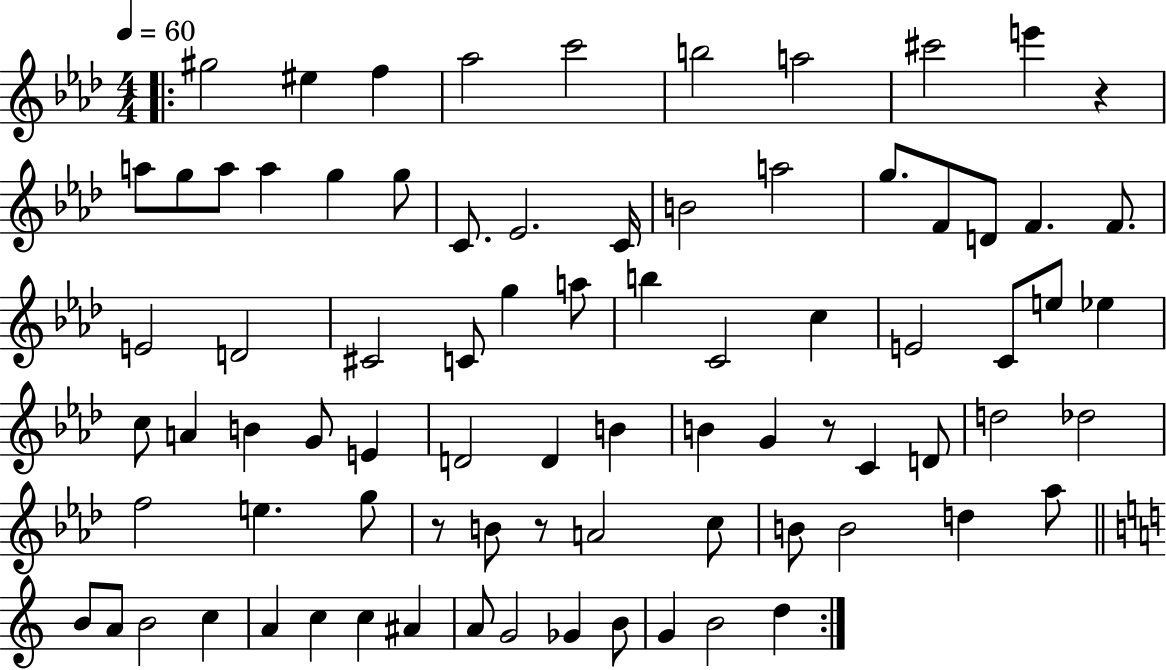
{
  \clef treble
  \numericTimeSignature
  \time 4/4
  \key aes \major
  \tempo 4 = 60
  \repeat volta 2 { \bar ".|:" gis''2 eis''4 f''4 | aes''2 c'''2 | b''2 a''2 | cis'''2 e'''4 r4 | \break a''8 g''8 a''8 a''4 g''4 g''8 | c'8. ees'2. c'16 | b'2 a''2 | g''8. f'8 d'8 f'4. f'8. | \break e'2 d'2 | cis'2 c'8 g''4 a''8 | b''4 c'2 c''4 | e'2 c'8 e''8 ees''4 | \break c''8 a'4 b'4 g'8 e'4 | d'2 d'4 b'4 | b'4 g'4 r8 c'4 d'8 | d''2 des''2 | \break f''2 e''4. g''8 | r8 b'8 r8 a'2 c''8 | b'8 b'2 d''4 aes''8 | \bar "||" \break \key a \minor b'8 a'8 b'2 c''4 | a'4 c''4 c''4 ais'4 | a'8 g'2 ges'4 b'8 | g'4 b'2 d''4 | \break }
}